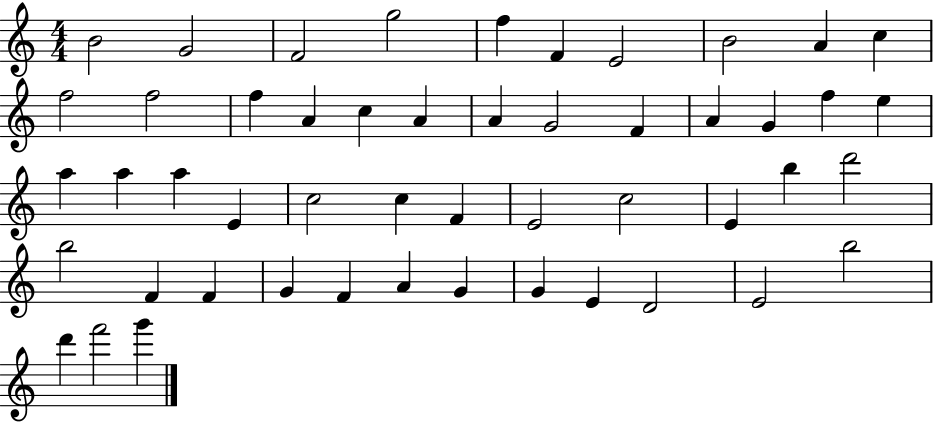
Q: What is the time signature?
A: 4/4